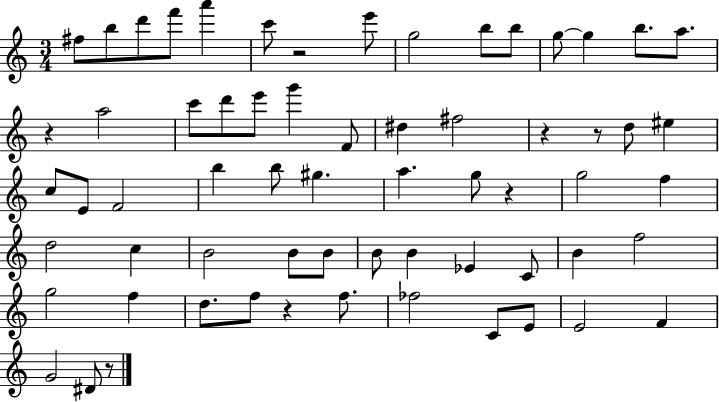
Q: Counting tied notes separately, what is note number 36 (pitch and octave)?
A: C5